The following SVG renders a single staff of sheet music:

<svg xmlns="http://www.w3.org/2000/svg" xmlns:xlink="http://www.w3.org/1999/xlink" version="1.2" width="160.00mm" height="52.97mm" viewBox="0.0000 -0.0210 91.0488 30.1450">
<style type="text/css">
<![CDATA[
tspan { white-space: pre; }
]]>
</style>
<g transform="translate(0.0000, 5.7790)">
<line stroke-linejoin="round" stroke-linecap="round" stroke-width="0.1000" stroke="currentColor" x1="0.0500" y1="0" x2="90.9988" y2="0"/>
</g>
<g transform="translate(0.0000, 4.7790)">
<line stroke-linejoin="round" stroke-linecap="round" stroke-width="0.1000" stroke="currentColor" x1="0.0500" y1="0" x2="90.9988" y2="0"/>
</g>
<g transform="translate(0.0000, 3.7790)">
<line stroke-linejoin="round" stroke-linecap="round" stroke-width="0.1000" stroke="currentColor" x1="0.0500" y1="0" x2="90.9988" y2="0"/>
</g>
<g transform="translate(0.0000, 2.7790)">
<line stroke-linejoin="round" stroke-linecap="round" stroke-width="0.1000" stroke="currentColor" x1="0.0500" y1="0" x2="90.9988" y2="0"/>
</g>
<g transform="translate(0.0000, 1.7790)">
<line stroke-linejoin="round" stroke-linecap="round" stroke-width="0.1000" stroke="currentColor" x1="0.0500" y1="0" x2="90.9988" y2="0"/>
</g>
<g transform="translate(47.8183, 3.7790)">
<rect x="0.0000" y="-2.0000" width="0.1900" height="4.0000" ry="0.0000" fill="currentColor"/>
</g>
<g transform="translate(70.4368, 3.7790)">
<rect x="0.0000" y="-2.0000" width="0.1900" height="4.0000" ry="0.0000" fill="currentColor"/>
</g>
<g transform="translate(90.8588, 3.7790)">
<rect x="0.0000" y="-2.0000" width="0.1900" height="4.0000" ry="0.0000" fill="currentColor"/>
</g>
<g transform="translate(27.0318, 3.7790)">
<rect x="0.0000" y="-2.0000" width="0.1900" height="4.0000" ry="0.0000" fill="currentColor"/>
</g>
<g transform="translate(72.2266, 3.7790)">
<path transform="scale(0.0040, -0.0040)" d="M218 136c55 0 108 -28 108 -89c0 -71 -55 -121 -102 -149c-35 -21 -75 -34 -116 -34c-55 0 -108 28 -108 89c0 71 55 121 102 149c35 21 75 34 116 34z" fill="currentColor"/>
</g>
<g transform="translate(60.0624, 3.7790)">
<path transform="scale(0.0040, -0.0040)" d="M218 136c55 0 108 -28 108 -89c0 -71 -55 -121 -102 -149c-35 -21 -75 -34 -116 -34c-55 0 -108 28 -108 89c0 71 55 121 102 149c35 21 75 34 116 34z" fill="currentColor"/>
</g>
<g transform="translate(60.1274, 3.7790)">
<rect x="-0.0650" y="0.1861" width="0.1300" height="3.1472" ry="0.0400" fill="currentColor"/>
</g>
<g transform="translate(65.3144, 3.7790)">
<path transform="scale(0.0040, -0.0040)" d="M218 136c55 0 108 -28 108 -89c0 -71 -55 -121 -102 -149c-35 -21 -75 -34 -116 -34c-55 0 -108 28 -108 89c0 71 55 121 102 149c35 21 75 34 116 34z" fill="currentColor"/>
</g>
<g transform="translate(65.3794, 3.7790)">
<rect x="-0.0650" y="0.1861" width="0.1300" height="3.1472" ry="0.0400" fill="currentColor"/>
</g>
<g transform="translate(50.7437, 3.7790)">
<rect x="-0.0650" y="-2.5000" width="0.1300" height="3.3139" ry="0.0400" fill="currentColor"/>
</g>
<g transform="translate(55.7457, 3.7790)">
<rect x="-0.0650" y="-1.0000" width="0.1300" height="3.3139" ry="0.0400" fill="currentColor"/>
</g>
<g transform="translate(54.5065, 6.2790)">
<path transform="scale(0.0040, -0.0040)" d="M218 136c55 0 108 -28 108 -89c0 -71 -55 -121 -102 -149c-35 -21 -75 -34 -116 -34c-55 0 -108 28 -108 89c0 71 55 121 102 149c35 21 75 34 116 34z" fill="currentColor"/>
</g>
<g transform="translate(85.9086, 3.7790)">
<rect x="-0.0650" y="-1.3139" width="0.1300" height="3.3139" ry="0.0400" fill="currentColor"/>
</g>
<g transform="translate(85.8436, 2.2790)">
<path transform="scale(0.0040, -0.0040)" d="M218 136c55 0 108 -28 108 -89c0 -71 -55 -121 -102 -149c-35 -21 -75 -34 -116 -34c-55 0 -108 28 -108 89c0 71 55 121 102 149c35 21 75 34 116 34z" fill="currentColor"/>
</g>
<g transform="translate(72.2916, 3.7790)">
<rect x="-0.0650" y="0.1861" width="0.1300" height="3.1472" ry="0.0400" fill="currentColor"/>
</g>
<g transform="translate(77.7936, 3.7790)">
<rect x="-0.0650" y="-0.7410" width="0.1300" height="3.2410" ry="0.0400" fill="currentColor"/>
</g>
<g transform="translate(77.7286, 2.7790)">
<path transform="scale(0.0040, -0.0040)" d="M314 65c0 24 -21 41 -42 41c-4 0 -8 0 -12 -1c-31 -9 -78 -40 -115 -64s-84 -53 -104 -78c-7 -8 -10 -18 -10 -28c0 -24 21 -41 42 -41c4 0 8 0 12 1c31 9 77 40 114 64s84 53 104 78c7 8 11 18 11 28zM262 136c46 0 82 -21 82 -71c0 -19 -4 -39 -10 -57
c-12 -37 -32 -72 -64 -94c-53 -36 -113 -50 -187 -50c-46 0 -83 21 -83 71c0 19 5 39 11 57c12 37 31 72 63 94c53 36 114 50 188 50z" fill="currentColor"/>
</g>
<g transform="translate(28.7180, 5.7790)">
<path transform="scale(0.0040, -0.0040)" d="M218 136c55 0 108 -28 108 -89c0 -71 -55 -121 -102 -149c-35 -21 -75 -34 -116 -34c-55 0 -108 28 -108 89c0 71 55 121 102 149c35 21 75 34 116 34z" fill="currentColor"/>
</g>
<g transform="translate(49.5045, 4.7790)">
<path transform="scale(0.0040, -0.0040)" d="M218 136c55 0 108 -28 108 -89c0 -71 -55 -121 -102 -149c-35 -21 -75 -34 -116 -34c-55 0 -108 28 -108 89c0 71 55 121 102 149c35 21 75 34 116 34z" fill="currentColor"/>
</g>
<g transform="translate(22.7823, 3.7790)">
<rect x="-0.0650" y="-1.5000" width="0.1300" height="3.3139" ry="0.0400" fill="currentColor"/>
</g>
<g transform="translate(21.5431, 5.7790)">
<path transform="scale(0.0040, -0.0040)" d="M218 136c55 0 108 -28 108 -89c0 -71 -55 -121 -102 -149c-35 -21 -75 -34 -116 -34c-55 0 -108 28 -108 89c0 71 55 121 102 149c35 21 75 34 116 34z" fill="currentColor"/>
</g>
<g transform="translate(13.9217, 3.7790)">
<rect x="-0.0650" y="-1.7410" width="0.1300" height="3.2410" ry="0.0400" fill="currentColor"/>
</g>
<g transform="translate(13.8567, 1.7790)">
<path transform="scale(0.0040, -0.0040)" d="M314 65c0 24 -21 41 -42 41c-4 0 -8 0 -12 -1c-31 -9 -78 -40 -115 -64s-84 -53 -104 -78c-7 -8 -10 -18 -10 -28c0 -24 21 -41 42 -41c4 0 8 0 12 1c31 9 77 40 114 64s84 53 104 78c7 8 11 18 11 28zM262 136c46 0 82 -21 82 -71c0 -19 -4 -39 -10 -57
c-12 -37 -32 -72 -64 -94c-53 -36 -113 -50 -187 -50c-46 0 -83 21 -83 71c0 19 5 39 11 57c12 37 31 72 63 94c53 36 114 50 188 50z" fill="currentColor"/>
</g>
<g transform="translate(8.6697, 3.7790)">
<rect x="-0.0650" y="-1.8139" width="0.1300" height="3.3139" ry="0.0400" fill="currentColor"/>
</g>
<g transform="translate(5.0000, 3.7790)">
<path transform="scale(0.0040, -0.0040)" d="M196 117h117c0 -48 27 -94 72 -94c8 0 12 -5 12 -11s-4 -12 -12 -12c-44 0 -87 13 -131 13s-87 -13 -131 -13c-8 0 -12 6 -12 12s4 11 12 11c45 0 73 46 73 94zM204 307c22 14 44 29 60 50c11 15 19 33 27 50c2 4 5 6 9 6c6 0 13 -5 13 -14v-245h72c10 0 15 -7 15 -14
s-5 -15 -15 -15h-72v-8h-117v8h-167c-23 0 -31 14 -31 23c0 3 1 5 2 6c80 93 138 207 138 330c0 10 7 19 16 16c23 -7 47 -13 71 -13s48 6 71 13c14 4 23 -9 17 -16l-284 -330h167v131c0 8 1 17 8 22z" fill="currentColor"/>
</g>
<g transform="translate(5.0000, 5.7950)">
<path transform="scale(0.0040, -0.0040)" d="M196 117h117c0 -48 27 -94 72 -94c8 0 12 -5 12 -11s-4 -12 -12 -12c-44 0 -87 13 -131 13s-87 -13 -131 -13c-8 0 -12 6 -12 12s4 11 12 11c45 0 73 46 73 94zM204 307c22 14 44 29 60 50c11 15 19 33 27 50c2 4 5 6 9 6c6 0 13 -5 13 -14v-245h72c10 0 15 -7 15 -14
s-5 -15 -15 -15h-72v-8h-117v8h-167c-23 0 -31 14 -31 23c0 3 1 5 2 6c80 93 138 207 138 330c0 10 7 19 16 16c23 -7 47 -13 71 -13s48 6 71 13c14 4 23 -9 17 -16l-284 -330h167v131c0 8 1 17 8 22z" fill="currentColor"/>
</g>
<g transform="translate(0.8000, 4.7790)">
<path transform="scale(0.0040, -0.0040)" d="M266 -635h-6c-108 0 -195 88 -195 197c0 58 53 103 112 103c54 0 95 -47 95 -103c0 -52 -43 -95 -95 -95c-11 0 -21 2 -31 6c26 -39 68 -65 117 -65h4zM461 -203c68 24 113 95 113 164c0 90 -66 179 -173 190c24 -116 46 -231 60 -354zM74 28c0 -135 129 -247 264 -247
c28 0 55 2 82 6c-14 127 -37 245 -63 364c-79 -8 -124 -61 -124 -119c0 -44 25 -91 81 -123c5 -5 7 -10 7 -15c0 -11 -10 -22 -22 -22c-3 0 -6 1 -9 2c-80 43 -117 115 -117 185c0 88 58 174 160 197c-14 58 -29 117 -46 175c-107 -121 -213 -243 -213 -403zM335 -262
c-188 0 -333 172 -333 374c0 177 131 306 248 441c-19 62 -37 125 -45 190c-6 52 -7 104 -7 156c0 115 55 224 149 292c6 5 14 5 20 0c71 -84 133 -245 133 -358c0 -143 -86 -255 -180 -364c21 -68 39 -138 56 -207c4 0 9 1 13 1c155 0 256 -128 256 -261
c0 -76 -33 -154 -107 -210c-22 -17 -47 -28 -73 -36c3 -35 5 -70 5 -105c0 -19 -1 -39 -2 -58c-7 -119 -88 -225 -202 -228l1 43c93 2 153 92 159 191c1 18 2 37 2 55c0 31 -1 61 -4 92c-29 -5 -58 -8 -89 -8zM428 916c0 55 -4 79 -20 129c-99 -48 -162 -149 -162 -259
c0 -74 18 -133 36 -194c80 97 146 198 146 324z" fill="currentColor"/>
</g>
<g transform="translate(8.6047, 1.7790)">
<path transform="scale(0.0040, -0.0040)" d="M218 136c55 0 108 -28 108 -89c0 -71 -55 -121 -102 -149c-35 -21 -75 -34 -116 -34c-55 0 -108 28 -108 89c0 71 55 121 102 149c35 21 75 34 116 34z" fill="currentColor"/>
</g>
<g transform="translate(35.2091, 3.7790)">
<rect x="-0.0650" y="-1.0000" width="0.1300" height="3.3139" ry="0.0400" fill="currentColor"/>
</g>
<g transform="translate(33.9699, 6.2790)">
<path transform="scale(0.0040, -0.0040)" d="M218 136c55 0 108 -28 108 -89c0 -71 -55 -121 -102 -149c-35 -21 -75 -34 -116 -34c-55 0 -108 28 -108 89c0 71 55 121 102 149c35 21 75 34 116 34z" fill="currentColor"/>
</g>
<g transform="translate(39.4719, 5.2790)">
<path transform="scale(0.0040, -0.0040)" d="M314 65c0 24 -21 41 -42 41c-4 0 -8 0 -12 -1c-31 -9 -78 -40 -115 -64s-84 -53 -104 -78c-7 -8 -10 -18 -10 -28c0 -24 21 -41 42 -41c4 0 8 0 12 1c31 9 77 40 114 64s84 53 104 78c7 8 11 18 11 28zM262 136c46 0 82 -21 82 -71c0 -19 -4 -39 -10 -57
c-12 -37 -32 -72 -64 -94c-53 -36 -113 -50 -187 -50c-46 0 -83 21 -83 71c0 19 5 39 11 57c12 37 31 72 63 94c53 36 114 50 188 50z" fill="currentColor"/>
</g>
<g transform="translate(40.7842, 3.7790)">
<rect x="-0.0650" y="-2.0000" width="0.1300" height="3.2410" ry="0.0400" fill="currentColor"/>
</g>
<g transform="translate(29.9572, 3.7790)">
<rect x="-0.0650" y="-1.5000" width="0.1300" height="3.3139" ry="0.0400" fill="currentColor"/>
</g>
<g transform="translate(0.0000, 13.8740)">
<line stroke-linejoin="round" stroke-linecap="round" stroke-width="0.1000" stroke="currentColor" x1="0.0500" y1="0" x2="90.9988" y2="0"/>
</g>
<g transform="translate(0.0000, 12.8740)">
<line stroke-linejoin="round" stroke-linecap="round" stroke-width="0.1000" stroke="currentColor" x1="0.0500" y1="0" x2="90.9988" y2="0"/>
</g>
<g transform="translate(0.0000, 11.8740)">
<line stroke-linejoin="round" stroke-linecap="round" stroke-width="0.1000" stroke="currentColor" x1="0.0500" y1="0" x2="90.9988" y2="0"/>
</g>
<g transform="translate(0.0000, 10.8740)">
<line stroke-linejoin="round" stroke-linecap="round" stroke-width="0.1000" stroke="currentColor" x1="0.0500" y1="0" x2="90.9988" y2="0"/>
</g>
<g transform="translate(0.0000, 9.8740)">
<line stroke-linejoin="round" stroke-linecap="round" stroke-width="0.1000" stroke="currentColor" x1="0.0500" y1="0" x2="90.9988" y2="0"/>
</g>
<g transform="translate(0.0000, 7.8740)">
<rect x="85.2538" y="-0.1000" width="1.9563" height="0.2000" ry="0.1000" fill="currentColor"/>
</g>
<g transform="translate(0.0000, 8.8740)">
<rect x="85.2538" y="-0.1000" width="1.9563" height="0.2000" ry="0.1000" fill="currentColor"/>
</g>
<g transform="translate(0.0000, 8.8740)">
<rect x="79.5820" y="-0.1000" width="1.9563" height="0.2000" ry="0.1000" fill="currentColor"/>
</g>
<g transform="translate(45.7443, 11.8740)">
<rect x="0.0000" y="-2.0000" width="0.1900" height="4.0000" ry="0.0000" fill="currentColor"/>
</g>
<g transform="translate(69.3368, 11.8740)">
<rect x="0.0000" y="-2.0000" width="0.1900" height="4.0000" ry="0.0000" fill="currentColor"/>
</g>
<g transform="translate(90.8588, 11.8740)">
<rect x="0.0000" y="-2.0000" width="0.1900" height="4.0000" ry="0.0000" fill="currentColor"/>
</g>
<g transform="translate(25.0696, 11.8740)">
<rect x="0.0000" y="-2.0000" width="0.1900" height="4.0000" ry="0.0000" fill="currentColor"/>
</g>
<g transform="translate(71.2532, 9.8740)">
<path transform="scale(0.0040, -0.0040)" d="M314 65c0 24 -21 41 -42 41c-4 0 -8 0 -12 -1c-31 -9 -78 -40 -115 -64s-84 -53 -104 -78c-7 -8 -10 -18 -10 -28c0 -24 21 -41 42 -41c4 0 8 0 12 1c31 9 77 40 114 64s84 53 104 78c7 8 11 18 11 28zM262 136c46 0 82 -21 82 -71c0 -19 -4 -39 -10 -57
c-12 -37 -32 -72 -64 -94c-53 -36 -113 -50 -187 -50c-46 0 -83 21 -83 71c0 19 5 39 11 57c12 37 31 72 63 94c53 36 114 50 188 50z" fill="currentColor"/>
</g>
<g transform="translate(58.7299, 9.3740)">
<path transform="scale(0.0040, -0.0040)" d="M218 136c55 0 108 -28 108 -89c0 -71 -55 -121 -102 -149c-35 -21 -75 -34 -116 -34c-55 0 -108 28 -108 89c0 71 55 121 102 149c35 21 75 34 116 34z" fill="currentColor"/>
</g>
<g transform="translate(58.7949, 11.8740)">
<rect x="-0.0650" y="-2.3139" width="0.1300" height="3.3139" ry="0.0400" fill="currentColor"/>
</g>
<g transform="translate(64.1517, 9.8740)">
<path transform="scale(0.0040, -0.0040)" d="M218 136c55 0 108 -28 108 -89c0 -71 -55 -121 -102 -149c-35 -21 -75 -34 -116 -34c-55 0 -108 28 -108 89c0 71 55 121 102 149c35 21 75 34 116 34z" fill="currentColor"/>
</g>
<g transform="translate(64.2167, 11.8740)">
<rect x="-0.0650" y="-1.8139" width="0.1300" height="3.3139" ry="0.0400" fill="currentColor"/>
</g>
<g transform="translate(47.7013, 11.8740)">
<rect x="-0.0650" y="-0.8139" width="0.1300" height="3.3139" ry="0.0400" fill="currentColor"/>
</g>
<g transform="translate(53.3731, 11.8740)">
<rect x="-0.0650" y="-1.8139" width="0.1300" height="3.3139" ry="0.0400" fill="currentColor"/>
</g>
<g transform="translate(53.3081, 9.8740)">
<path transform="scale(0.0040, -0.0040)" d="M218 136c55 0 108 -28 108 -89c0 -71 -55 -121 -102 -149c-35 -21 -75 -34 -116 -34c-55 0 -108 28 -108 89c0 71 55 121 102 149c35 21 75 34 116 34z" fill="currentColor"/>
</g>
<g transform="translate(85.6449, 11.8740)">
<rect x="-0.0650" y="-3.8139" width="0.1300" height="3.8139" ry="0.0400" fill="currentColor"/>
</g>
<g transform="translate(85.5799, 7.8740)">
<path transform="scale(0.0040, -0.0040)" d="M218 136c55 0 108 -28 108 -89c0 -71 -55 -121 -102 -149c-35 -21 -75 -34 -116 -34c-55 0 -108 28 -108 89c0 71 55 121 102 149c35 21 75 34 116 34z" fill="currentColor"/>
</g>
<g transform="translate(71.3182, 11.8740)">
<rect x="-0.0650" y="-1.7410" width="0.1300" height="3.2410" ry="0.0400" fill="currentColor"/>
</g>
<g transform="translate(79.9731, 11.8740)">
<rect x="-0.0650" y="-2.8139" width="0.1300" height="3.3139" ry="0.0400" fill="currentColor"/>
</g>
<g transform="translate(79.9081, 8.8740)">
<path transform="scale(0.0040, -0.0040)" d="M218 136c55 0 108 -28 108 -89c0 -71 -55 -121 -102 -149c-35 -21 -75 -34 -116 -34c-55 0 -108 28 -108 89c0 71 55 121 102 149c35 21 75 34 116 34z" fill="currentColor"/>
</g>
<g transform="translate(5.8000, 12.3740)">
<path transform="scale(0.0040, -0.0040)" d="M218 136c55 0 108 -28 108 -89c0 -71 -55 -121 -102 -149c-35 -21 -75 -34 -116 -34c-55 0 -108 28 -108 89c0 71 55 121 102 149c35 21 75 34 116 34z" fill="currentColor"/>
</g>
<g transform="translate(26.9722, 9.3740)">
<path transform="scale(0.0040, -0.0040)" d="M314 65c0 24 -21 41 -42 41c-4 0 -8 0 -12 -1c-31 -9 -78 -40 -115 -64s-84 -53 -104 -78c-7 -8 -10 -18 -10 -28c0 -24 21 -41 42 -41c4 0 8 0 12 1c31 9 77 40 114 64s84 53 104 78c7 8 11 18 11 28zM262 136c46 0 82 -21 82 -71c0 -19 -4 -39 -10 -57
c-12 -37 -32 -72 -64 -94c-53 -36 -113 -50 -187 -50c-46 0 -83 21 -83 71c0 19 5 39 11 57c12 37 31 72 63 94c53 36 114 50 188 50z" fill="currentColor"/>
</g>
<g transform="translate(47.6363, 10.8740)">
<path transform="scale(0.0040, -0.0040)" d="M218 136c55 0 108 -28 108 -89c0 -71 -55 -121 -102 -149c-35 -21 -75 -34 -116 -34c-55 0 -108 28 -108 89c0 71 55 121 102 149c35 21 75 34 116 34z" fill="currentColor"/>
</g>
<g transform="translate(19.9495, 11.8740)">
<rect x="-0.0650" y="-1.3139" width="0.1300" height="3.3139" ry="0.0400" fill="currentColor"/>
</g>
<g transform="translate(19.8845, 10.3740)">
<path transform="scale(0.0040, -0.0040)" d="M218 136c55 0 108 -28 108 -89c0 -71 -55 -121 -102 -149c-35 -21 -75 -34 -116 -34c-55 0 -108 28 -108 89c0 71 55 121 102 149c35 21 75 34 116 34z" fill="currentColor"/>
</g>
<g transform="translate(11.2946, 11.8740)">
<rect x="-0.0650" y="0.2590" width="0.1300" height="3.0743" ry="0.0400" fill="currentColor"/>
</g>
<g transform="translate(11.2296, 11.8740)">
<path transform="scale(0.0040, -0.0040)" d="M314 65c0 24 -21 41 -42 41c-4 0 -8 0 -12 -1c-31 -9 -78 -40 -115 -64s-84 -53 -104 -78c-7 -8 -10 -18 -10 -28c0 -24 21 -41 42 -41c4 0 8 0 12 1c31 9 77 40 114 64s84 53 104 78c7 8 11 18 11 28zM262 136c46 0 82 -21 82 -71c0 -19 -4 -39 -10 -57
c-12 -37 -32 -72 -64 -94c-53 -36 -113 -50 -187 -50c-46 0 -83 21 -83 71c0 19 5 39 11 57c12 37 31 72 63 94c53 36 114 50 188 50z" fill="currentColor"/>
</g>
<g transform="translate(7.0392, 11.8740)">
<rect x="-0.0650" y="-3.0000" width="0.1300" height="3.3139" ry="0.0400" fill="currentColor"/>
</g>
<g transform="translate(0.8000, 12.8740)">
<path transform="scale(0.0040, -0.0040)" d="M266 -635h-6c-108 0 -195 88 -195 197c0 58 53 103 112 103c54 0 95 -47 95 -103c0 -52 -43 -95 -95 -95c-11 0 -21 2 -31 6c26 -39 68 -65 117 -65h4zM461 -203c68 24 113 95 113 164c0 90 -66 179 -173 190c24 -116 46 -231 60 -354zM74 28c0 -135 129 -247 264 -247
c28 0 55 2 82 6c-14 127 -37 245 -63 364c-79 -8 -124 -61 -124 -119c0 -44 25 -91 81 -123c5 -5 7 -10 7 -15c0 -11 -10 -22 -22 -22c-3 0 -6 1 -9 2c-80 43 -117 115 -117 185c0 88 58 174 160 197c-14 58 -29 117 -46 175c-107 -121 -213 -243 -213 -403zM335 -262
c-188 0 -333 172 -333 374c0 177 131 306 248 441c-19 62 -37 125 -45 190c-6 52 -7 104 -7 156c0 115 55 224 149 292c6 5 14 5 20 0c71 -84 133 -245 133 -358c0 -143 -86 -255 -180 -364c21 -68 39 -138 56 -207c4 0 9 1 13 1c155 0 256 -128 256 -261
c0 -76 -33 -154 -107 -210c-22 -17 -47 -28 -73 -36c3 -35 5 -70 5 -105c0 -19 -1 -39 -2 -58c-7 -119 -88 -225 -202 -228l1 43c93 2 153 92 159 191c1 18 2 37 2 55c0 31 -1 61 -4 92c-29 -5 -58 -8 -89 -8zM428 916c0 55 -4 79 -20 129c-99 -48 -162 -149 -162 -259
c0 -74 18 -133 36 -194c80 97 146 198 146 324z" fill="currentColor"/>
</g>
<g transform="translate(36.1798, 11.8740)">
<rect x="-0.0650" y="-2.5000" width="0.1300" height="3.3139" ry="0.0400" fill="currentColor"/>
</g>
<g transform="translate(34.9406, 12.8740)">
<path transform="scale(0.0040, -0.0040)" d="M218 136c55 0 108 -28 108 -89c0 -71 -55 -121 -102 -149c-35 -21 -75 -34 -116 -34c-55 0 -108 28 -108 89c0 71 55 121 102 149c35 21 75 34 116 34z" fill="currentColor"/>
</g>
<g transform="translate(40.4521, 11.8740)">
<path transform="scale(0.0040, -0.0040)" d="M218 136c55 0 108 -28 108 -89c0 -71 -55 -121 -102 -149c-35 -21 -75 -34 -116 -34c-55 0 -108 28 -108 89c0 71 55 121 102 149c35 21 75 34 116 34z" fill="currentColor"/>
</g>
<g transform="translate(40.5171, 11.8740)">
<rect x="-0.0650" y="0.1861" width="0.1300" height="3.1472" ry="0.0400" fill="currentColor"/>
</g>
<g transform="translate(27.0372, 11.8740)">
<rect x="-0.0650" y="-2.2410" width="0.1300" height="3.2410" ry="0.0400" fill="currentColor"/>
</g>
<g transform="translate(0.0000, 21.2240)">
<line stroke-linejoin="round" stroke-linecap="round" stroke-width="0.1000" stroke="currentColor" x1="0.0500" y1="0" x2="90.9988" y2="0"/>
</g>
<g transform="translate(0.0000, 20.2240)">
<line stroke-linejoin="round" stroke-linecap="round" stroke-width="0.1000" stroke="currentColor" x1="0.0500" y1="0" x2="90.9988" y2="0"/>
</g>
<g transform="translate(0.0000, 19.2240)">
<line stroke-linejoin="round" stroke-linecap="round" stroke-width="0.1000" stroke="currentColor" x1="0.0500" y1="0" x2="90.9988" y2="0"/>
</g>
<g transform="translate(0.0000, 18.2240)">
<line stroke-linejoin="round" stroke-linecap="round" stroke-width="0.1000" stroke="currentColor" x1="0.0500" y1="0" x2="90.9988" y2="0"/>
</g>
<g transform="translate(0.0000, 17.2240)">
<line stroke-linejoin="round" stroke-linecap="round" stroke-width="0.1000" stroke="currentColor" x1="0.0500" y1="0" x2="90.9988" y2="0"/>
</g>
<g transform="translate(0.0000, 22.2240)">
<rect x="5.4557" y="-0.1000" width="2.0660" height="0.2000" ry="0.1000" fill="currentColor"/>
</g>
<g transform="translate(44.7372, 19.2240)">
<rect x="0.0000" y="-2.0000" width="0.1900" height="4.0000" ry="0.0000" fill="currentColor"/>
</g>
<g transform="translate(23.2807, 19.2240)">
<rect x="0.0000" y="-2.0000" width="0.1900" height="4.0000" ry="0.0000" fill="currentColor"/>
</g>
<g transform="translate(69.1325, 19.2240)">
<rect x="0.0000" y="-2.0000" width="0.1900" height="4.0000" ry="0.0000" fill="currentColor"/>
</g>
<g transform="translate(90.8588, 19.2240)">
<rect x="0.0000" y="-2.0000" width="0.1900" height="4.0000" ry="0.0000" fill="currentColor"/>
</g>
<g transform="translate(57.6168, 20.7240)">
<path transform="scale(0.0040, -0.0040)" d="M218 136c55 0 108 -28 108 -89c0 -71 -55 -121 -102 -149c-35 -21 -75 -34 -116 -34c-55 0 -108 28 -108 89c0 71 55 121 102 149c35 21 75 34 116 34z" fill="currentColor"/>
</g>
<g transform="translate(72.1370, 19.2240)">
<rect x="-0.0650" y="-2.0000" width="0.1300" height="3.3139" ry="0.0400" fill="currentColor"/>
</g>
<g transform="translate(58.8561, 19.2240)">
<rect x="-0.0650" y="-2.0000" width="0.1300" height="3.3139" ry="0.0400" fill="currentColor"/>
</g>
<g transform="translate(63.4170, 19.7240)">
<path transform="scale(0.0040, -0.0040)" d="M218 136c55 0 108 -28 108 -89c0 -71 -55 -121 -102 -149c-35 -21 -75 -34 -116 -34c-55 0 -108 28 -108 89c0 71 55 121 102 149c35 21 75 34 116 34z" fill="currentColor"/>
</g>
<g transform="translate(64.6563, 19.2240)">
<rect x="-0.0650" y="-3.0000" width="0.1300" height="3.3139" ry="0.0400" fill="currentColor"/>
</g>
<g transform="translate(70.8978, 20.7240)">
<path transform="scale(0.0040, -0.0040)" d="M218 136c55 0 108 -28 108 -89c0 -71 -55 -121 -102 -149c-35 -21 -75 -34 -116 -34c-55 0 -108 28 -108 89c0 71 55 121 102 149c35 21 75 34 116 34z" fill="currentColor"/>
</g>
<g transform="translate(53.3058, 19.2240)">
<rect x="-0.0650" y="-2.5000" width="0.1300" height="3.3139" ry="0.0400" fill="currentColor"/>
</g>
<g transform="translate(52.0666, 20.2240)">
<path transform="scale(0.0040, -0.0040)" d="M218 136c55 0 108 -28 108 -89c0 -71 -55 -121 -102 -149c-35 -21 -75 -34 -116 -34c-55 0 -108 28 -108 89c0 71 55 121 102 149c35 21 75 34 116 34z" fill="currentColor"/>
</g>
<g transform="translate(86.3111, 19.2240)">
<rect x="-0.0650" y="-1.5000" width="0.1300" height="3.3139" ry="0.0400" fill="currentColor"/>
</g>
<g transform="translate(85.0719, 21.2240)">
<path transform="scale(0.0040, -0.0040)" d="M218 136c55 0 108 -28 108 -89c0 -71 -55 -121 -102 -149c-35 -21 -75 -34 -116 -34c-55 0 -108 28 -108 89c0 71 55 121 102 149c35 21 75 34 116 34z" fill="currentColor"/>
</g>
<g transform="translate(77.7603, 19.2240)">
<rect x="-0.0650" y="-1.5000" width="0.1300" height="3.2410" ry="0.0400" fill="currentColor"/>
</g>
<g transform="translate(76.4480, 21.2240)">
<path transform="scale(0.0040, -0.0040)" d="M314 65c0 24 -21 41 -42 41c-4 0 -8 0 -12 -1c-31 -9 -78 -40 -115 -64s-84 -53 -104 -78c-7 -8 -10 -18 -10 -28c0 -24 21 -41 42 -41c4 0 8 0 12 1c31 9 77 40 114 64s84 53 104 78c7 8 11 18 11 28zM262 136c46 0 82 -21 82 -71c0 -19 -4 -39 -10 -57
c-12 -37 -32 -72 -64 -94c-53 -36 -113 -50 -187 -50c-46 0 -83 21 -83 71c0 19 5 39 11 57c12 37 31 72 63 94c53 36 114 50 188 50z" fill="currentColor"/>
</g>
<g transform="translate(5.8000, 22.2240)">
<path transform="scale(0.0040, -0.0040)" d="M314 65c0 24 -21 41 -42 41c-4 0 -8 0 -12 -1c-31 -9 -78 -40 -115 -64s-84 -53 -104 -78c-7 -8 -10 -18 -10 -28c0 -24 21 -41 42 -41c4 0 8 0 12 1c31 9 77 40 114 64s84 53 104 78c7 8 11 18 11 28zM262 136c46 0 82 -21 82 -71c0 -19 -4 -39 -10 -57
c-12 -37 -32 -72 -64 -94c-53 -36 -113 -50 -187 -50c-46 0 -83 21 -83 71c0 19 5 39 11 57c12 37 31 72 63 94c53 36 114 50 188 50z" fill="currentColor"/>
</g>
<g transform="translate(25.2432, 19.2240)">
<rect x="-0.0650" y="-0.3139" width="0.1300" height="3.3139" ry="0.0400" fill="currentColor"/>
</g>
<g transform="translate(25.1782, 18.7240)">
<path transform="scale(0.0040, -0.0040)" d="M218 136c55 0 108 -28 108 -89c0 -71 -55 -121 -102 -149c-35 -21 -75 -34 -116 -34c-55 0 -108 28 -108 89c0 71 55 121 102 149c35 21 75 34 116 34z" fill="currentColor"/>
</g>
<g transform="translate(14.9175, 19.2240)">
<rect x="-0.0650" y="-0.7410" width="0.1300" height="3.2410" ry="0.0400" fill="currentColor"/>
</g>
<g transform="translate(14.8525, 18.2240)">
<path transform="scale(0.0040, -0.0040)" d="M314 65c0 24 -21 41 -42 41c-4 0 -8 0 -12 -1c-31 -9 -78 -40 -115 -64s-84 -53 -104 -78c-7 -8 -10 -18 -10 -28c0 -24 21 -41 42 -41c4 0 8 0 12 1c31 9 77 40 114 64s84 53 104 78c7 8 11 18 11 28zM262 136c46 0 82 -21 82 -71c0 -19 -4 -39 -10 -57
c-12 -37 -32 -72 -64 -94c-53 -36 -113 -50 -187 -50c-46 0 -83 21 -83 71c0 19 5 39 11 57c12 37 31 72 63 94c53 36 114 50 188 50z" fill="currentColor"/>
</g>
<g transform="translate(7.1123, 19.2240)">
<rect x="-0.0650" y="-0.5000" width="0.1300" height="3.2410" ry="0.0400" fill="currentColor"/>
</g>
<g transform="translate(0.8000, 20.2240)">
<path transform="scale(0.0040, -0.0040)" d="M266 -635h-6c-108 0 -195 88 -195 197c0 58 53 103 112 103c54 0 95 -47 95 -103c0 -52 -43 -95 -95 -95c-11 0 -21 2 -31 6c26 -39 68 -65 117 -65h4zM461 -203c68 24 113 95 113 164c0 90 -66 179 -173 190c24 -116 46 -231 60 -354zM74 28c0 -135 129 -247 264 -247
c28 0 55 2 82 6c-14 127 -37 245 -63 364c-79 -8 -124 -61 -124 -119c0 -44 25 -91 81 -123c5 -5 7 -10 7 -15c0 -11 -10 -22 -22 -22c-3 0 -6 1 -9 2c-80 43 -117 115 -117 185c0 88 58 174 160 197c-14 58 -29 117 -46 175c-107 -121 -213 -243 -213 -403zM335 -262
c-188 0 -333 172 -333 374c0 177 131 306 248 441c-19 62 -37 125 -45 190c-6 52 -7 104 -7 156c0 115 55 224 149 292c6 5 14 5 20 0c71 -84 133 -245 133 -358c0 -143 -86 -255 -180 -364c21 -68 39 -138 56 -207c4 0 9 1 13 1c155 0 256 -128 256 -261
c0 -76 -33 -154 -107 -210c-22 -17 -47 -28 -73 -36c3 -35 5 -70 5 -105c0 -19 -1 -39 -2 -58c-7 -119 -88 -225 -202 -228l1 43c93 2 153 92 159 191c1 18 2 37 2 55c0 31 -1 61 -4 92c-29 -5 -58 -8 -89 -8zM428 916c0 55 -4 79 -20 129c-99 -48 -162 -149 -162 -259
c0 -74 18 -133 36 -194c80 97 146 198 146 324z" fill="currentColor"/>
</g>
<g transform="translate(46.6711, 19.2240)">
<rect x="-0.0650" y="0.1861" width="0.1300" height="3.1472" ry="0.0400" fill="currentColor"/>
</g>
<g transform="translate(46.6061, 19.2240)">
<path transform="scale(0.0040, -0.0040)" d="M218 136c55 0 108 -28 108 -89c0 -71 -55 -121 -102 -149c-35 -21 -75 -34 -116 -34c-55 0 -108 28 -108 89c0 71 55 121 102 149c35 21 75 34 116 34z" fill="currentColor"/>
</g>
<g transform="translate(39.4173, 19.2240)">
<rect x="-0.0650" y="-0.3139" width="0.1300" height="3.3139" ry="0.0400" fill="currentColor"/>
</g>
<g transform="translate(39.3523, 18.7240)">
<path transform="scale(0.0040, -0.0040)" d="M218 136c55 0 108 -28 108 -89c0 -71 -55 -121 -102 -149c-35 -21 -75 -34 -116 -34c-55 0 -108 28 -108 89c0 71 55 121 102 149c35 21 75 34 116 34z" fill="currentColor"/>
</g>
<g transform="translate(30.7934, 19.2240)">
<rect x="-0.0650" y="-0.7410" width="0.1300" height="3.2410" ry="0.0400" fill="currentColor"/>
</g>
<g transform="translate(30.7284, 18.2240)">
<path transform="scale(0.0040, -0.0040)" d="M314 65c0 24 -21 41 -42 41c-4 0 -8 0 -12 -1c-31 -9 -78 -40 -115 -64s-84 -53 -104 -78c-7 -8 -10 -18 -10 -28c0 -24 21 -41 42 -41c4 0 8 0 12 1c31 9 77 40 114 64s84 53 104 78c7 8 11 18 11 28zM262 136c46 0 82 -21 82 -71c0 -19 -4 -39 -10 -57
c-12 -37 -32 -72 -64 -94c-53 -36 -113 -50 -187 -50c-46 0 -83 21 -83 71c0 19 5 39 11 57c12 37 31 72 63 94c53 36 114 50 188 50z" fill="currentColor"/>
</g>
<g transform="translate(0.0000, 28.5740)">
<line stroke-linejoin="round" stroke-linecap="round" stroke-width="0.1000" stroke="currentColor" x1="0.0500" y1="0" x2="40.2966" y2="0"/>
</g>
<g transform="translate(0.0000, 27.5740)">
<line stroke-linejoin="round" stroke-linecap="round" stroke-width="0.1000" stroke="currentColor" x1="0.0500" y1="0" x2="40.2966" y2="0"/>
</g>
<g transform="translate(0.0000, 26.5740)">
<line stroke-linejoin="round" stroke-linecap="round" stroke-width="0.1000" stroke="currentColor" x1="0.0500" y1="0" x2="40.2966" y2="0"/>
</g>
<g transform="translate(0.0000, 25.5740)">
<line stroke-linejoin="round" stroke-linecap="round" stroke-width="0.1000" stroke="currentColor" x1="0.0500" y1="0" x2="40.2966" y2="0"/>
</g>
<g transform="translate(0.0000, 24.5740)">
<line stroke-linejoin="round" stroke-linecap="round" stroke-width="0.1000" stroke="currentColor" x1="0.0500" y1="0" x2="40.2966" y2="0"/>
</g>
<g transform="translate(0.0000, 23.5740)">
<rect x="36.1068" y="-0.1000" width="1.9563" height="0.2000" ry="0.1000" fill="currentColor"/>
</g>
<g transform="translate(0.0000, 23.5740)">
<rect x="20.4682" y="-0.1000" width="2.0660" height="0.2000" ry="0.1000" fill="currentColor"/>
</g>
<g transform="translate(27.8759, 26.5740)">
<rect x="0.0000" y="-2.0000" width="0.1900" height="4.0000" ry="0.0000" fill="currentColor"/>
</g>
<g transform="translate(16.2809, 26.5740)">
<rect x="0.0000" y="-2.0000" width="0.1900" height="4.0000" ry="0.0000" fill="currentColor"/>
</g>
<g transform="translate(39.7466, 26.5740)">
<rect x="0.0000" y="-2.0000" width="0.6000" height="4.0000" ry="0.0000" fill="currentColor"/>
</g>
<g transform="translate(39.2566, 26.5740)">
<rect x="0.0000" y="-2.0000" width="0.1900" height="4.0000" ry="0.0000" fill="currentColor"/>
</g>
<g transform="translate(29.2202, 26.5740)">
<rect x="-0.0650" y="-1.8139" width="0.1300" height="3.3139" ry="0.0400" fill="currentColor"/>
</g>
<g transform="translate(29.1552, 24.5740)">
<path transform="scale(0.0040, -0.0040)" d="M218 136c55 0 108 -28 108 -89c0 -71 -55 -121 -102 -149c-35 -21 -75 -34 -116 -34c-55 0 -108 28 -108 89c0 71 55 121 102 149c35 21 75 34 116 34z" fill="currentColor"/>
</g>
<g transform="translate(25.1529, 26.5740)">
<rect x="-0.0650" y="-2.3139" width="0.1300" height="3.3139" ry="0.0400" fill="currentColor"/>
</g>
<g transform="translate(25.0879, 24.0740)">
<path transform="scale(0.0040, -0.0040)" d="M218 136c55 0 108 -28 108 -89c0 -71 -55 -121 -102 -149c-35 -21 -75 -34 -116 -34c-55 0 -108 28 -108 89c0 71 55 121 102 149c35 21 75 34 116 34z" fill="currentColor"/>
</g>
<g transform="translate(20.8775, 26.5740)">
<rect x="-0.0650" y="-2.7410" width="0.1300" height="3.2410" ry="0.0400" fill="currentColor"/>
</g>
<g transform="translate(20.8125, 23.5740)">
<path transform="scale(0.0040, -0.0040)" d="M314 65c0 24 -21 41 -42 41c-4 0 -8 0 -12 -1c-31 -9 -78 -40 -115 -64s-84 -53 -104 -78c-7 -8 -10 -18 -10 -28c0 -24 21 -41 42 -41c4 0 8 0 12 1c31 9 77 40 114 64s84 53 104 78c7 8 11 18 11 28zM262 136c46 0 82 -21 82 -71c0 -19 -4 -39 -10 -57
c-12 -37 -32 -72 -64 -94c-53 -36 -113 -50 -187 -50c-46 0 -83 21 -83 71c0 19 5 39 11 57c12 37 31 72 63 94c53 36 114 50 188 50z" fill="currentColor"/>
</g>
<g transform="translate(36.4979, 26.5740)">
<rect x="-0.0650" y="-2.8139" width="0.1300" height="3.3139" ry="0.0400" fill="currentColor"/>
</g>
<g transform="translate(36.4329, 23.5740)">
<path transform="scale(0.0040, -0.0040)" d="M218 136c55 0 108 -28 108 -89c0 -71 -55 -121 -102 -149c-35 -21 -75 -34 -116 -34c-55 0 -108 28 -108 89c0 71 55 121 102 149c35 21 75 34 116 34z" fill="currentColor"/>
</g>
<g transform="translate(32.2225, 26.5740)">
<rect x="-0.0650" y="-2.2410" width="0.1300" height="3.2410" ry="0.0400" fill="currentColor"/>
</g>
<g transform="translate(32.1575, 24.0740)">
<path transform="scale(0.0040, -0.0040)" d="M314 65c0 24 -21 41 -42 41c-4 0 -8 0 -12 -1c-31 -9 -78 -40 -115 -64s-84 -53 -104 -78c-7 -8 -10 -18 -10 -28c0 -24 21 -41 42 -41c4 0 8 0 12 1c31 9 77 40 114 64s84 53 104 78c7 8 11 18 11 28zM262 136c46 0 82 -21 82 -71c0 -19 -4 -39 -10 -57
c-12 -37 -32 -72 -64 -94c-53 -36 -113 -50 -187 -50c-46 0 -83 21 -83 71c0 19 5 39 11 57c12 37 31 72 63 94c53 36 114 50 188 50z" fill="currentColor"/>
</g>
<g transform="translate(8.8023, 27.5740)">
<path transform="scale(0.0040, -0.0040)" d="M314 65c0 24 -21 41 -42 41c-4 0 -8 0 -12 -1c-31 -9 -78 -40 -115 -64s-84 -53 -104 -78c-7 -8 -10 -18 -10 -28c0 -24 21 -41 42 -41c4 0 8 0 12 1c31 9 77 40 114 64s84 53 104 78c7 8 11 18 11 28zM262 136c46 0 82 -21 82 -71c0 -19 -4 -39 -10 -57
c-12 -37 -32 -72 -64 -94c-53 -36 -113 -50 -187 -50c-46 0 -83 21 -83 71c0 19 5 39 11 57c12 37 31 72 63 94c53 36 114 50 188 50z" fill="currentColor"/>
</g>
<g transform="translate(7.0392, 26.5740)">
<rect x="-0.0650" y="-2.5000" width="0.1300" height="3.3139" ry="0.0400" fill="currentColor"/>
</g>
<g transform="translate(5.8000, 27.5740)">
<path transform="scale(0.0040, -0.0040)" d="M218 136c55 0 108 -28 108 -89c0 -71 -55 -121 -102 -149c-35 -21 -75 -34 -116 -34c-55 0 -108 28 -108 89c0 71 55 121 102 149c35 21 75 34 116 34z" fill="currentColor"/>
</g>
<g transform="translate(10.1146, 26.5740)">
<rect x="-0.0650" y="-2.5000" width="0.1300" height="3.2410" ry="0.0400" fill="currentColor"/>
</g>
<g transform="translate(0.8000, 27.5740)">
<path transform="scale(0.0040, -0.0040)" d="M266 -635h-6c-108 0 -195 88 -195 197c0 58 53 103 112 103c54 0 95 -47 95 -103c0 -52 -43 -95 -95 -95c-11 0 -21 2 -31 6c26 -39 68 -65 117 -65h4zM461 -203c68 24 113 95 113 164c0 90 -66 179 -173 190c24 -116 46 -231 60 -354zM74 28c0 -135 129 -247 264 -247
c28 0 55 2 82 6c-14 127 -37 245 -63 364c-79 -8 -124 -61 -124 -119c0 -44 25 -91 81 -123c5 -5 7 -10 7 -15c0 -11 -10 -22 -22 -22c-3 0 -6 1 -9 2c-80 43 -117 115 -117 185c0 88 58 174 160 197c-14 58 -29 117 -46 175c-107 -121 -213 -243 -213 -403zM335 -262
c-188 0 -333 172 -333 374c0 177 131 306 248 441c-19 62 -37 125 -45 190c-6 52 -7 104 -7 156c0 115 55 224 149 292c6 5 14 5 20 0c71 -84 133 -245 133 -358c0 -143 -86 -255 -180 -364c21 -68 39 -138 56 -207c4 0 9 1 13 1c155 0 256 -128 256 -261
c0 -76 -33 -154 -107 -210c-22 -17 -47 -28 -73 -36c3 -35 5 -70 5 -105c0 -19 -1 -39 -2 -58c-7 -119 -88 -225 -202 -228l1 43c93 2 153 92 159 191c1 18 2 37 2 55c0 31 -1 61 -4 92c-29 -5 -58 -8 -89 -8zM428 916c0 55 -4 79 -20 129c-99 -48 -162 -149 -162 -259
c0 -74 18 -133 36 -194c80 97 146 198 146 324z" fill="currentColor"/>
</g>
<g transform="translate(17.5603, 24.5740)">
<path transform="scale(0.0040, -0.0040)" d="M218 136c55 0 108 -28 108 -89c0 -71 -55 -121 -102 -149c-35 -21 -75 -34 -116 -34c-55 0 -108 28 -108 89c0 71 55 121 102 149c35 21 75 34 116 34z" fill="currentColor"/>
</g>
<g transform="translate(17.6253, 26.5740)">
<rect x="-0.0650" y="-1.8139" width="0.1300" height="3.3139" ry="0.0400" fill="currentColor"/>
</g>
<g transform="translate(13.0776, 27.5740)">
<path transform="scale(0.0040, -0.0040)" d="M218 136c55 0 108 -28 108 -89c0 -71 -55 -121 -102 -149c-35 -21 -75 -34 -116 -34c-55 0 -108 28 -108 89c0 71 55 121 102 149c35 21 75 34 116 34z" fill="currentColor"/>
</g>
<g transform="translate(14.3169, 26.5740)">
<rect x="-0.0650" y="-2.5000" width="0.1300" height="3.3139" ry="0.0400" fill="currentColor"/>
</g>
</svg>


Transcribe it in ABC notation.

X:1
T:
M:4/4
L:1/8
K:C
f2 f4 E2 | E2 D2 F4 | G2 D2 B2 B2 | B2 d4 e2 |
A2 B4 e2 | g4 G2 B2 | d2 f2 g2 f2 | f4 a2 c'2 |
C4 d4 | c2 d4 c2 | B2 G2 F2 A2 | F2 E4 E2 |
G2 G4 G2 | f2 a4 g2 | f2 g4 a2 |]